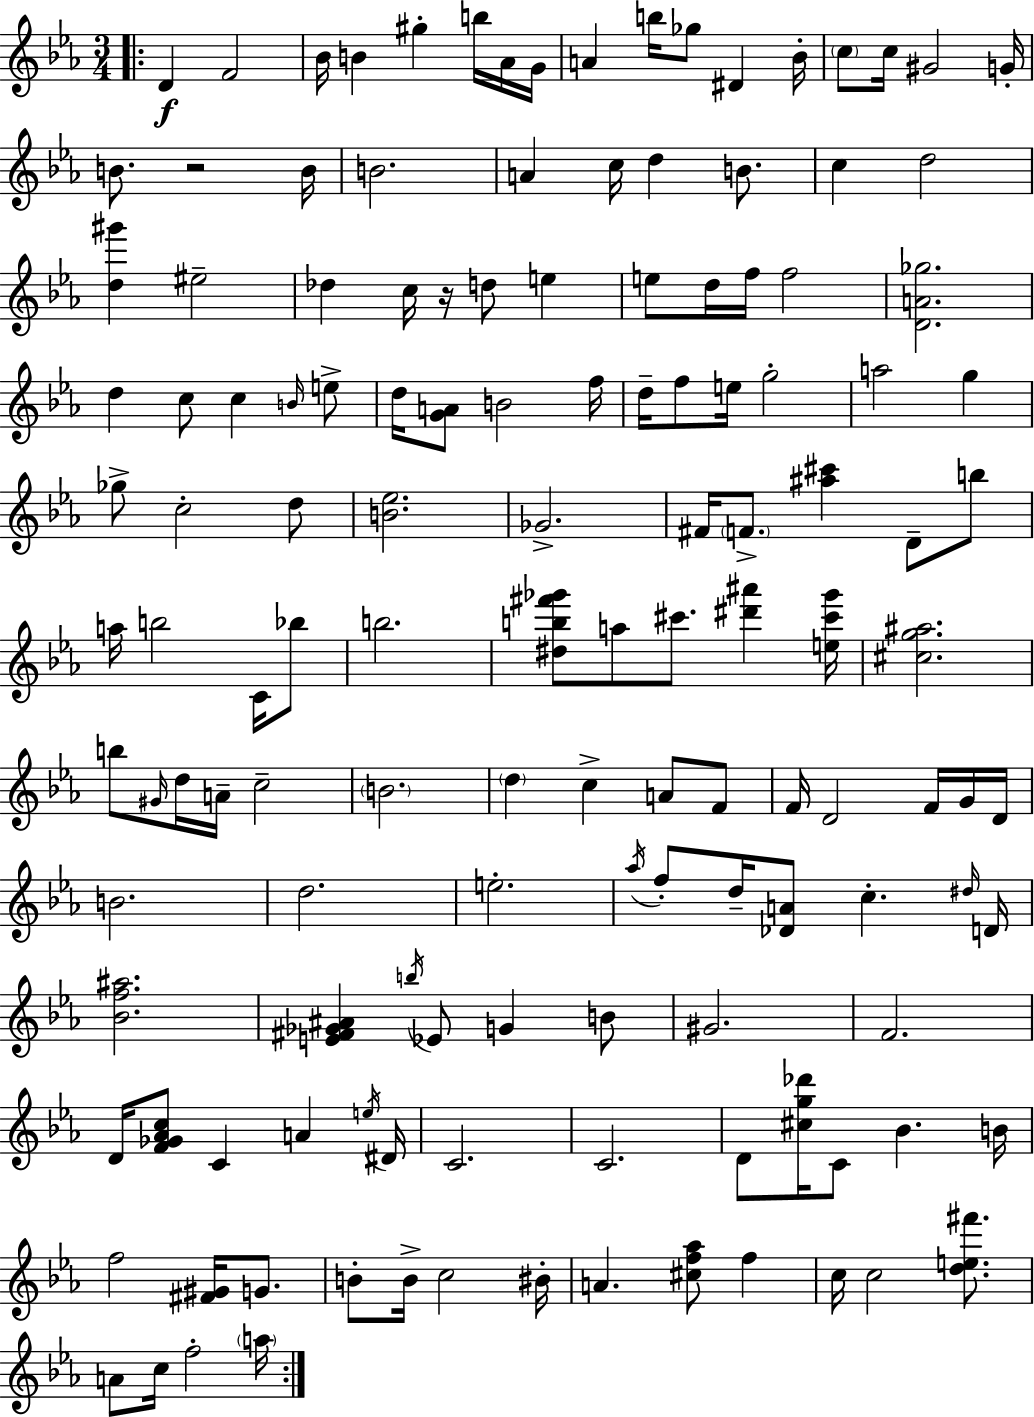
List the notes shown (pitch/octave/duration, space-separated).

D4/q F4/h Bb4/s B4/q G#5/q B5/s Ab4/s G4/s A4/q B5/s Gb5/e D#4/q Bb4/s C5/e C5/s G#4/h G4/s B4/e. R/h B4/s B4/h. A4/q C5/s D5/q B4/e. C5/q D5/h [D5,G#6]/q E#5/h Db5/q C5/s R/s D5/e E5/q E5/e D5/s F5/s F5/h [D4,A4,Gb5]/h. D5/q C5/e C5/q {B4/s} E5/e D5/s [G4,A4]/e B4/h F5/s D5/s F5/e E5/s G5/h A5/h G5/q Gb5/e C5/h D5/e [B4,Eb5]/h. Gb4/h. F#4/s F4/e. [A#5,C#6]/q D4/e B5/e A5/s B5/h C4/s Bb5/e B5/h. [D#5,B5,F#6,Gb6]/e A5/e C#6/e. [D#6,A#6]/q [E5,C#6,Gb6]/s [C#5,G5,A#5]/h. B5/e {G#4/s} D5/s A4/s C5/h B4/h. D5/q C5/q A4/e F4/e F4/s D4/h F4/s G4/s D4/s B4/h. D5/h. E5/h. {Ab5/s} F5/e D5/s [Db4,A4]/e C5/q. {D#5/s} D4/s [Bb4,F5,A#5]/h. [E4,F#4,Gb4,A#4]/q {B5/s} Eb4/e G4/q B4/e G#4/h. F4/h. D4/s [F4,Gb4,Ab4,C5]/e C4/q A4/q {E5/s} D#4/s C4/h. C4/h. D4/e [C#5,G5,Db6]/s C4/e Bb4/q. B4/s F5/h [F#4,G#4]/s G4/e. B4/e B4/s C5/h B#4/s A4/q. [C#5,F5,Ab5]/e F5/q C5/s C5/h [D5,E5,F#6]/e. A4/e C5/s F5/h A5/s